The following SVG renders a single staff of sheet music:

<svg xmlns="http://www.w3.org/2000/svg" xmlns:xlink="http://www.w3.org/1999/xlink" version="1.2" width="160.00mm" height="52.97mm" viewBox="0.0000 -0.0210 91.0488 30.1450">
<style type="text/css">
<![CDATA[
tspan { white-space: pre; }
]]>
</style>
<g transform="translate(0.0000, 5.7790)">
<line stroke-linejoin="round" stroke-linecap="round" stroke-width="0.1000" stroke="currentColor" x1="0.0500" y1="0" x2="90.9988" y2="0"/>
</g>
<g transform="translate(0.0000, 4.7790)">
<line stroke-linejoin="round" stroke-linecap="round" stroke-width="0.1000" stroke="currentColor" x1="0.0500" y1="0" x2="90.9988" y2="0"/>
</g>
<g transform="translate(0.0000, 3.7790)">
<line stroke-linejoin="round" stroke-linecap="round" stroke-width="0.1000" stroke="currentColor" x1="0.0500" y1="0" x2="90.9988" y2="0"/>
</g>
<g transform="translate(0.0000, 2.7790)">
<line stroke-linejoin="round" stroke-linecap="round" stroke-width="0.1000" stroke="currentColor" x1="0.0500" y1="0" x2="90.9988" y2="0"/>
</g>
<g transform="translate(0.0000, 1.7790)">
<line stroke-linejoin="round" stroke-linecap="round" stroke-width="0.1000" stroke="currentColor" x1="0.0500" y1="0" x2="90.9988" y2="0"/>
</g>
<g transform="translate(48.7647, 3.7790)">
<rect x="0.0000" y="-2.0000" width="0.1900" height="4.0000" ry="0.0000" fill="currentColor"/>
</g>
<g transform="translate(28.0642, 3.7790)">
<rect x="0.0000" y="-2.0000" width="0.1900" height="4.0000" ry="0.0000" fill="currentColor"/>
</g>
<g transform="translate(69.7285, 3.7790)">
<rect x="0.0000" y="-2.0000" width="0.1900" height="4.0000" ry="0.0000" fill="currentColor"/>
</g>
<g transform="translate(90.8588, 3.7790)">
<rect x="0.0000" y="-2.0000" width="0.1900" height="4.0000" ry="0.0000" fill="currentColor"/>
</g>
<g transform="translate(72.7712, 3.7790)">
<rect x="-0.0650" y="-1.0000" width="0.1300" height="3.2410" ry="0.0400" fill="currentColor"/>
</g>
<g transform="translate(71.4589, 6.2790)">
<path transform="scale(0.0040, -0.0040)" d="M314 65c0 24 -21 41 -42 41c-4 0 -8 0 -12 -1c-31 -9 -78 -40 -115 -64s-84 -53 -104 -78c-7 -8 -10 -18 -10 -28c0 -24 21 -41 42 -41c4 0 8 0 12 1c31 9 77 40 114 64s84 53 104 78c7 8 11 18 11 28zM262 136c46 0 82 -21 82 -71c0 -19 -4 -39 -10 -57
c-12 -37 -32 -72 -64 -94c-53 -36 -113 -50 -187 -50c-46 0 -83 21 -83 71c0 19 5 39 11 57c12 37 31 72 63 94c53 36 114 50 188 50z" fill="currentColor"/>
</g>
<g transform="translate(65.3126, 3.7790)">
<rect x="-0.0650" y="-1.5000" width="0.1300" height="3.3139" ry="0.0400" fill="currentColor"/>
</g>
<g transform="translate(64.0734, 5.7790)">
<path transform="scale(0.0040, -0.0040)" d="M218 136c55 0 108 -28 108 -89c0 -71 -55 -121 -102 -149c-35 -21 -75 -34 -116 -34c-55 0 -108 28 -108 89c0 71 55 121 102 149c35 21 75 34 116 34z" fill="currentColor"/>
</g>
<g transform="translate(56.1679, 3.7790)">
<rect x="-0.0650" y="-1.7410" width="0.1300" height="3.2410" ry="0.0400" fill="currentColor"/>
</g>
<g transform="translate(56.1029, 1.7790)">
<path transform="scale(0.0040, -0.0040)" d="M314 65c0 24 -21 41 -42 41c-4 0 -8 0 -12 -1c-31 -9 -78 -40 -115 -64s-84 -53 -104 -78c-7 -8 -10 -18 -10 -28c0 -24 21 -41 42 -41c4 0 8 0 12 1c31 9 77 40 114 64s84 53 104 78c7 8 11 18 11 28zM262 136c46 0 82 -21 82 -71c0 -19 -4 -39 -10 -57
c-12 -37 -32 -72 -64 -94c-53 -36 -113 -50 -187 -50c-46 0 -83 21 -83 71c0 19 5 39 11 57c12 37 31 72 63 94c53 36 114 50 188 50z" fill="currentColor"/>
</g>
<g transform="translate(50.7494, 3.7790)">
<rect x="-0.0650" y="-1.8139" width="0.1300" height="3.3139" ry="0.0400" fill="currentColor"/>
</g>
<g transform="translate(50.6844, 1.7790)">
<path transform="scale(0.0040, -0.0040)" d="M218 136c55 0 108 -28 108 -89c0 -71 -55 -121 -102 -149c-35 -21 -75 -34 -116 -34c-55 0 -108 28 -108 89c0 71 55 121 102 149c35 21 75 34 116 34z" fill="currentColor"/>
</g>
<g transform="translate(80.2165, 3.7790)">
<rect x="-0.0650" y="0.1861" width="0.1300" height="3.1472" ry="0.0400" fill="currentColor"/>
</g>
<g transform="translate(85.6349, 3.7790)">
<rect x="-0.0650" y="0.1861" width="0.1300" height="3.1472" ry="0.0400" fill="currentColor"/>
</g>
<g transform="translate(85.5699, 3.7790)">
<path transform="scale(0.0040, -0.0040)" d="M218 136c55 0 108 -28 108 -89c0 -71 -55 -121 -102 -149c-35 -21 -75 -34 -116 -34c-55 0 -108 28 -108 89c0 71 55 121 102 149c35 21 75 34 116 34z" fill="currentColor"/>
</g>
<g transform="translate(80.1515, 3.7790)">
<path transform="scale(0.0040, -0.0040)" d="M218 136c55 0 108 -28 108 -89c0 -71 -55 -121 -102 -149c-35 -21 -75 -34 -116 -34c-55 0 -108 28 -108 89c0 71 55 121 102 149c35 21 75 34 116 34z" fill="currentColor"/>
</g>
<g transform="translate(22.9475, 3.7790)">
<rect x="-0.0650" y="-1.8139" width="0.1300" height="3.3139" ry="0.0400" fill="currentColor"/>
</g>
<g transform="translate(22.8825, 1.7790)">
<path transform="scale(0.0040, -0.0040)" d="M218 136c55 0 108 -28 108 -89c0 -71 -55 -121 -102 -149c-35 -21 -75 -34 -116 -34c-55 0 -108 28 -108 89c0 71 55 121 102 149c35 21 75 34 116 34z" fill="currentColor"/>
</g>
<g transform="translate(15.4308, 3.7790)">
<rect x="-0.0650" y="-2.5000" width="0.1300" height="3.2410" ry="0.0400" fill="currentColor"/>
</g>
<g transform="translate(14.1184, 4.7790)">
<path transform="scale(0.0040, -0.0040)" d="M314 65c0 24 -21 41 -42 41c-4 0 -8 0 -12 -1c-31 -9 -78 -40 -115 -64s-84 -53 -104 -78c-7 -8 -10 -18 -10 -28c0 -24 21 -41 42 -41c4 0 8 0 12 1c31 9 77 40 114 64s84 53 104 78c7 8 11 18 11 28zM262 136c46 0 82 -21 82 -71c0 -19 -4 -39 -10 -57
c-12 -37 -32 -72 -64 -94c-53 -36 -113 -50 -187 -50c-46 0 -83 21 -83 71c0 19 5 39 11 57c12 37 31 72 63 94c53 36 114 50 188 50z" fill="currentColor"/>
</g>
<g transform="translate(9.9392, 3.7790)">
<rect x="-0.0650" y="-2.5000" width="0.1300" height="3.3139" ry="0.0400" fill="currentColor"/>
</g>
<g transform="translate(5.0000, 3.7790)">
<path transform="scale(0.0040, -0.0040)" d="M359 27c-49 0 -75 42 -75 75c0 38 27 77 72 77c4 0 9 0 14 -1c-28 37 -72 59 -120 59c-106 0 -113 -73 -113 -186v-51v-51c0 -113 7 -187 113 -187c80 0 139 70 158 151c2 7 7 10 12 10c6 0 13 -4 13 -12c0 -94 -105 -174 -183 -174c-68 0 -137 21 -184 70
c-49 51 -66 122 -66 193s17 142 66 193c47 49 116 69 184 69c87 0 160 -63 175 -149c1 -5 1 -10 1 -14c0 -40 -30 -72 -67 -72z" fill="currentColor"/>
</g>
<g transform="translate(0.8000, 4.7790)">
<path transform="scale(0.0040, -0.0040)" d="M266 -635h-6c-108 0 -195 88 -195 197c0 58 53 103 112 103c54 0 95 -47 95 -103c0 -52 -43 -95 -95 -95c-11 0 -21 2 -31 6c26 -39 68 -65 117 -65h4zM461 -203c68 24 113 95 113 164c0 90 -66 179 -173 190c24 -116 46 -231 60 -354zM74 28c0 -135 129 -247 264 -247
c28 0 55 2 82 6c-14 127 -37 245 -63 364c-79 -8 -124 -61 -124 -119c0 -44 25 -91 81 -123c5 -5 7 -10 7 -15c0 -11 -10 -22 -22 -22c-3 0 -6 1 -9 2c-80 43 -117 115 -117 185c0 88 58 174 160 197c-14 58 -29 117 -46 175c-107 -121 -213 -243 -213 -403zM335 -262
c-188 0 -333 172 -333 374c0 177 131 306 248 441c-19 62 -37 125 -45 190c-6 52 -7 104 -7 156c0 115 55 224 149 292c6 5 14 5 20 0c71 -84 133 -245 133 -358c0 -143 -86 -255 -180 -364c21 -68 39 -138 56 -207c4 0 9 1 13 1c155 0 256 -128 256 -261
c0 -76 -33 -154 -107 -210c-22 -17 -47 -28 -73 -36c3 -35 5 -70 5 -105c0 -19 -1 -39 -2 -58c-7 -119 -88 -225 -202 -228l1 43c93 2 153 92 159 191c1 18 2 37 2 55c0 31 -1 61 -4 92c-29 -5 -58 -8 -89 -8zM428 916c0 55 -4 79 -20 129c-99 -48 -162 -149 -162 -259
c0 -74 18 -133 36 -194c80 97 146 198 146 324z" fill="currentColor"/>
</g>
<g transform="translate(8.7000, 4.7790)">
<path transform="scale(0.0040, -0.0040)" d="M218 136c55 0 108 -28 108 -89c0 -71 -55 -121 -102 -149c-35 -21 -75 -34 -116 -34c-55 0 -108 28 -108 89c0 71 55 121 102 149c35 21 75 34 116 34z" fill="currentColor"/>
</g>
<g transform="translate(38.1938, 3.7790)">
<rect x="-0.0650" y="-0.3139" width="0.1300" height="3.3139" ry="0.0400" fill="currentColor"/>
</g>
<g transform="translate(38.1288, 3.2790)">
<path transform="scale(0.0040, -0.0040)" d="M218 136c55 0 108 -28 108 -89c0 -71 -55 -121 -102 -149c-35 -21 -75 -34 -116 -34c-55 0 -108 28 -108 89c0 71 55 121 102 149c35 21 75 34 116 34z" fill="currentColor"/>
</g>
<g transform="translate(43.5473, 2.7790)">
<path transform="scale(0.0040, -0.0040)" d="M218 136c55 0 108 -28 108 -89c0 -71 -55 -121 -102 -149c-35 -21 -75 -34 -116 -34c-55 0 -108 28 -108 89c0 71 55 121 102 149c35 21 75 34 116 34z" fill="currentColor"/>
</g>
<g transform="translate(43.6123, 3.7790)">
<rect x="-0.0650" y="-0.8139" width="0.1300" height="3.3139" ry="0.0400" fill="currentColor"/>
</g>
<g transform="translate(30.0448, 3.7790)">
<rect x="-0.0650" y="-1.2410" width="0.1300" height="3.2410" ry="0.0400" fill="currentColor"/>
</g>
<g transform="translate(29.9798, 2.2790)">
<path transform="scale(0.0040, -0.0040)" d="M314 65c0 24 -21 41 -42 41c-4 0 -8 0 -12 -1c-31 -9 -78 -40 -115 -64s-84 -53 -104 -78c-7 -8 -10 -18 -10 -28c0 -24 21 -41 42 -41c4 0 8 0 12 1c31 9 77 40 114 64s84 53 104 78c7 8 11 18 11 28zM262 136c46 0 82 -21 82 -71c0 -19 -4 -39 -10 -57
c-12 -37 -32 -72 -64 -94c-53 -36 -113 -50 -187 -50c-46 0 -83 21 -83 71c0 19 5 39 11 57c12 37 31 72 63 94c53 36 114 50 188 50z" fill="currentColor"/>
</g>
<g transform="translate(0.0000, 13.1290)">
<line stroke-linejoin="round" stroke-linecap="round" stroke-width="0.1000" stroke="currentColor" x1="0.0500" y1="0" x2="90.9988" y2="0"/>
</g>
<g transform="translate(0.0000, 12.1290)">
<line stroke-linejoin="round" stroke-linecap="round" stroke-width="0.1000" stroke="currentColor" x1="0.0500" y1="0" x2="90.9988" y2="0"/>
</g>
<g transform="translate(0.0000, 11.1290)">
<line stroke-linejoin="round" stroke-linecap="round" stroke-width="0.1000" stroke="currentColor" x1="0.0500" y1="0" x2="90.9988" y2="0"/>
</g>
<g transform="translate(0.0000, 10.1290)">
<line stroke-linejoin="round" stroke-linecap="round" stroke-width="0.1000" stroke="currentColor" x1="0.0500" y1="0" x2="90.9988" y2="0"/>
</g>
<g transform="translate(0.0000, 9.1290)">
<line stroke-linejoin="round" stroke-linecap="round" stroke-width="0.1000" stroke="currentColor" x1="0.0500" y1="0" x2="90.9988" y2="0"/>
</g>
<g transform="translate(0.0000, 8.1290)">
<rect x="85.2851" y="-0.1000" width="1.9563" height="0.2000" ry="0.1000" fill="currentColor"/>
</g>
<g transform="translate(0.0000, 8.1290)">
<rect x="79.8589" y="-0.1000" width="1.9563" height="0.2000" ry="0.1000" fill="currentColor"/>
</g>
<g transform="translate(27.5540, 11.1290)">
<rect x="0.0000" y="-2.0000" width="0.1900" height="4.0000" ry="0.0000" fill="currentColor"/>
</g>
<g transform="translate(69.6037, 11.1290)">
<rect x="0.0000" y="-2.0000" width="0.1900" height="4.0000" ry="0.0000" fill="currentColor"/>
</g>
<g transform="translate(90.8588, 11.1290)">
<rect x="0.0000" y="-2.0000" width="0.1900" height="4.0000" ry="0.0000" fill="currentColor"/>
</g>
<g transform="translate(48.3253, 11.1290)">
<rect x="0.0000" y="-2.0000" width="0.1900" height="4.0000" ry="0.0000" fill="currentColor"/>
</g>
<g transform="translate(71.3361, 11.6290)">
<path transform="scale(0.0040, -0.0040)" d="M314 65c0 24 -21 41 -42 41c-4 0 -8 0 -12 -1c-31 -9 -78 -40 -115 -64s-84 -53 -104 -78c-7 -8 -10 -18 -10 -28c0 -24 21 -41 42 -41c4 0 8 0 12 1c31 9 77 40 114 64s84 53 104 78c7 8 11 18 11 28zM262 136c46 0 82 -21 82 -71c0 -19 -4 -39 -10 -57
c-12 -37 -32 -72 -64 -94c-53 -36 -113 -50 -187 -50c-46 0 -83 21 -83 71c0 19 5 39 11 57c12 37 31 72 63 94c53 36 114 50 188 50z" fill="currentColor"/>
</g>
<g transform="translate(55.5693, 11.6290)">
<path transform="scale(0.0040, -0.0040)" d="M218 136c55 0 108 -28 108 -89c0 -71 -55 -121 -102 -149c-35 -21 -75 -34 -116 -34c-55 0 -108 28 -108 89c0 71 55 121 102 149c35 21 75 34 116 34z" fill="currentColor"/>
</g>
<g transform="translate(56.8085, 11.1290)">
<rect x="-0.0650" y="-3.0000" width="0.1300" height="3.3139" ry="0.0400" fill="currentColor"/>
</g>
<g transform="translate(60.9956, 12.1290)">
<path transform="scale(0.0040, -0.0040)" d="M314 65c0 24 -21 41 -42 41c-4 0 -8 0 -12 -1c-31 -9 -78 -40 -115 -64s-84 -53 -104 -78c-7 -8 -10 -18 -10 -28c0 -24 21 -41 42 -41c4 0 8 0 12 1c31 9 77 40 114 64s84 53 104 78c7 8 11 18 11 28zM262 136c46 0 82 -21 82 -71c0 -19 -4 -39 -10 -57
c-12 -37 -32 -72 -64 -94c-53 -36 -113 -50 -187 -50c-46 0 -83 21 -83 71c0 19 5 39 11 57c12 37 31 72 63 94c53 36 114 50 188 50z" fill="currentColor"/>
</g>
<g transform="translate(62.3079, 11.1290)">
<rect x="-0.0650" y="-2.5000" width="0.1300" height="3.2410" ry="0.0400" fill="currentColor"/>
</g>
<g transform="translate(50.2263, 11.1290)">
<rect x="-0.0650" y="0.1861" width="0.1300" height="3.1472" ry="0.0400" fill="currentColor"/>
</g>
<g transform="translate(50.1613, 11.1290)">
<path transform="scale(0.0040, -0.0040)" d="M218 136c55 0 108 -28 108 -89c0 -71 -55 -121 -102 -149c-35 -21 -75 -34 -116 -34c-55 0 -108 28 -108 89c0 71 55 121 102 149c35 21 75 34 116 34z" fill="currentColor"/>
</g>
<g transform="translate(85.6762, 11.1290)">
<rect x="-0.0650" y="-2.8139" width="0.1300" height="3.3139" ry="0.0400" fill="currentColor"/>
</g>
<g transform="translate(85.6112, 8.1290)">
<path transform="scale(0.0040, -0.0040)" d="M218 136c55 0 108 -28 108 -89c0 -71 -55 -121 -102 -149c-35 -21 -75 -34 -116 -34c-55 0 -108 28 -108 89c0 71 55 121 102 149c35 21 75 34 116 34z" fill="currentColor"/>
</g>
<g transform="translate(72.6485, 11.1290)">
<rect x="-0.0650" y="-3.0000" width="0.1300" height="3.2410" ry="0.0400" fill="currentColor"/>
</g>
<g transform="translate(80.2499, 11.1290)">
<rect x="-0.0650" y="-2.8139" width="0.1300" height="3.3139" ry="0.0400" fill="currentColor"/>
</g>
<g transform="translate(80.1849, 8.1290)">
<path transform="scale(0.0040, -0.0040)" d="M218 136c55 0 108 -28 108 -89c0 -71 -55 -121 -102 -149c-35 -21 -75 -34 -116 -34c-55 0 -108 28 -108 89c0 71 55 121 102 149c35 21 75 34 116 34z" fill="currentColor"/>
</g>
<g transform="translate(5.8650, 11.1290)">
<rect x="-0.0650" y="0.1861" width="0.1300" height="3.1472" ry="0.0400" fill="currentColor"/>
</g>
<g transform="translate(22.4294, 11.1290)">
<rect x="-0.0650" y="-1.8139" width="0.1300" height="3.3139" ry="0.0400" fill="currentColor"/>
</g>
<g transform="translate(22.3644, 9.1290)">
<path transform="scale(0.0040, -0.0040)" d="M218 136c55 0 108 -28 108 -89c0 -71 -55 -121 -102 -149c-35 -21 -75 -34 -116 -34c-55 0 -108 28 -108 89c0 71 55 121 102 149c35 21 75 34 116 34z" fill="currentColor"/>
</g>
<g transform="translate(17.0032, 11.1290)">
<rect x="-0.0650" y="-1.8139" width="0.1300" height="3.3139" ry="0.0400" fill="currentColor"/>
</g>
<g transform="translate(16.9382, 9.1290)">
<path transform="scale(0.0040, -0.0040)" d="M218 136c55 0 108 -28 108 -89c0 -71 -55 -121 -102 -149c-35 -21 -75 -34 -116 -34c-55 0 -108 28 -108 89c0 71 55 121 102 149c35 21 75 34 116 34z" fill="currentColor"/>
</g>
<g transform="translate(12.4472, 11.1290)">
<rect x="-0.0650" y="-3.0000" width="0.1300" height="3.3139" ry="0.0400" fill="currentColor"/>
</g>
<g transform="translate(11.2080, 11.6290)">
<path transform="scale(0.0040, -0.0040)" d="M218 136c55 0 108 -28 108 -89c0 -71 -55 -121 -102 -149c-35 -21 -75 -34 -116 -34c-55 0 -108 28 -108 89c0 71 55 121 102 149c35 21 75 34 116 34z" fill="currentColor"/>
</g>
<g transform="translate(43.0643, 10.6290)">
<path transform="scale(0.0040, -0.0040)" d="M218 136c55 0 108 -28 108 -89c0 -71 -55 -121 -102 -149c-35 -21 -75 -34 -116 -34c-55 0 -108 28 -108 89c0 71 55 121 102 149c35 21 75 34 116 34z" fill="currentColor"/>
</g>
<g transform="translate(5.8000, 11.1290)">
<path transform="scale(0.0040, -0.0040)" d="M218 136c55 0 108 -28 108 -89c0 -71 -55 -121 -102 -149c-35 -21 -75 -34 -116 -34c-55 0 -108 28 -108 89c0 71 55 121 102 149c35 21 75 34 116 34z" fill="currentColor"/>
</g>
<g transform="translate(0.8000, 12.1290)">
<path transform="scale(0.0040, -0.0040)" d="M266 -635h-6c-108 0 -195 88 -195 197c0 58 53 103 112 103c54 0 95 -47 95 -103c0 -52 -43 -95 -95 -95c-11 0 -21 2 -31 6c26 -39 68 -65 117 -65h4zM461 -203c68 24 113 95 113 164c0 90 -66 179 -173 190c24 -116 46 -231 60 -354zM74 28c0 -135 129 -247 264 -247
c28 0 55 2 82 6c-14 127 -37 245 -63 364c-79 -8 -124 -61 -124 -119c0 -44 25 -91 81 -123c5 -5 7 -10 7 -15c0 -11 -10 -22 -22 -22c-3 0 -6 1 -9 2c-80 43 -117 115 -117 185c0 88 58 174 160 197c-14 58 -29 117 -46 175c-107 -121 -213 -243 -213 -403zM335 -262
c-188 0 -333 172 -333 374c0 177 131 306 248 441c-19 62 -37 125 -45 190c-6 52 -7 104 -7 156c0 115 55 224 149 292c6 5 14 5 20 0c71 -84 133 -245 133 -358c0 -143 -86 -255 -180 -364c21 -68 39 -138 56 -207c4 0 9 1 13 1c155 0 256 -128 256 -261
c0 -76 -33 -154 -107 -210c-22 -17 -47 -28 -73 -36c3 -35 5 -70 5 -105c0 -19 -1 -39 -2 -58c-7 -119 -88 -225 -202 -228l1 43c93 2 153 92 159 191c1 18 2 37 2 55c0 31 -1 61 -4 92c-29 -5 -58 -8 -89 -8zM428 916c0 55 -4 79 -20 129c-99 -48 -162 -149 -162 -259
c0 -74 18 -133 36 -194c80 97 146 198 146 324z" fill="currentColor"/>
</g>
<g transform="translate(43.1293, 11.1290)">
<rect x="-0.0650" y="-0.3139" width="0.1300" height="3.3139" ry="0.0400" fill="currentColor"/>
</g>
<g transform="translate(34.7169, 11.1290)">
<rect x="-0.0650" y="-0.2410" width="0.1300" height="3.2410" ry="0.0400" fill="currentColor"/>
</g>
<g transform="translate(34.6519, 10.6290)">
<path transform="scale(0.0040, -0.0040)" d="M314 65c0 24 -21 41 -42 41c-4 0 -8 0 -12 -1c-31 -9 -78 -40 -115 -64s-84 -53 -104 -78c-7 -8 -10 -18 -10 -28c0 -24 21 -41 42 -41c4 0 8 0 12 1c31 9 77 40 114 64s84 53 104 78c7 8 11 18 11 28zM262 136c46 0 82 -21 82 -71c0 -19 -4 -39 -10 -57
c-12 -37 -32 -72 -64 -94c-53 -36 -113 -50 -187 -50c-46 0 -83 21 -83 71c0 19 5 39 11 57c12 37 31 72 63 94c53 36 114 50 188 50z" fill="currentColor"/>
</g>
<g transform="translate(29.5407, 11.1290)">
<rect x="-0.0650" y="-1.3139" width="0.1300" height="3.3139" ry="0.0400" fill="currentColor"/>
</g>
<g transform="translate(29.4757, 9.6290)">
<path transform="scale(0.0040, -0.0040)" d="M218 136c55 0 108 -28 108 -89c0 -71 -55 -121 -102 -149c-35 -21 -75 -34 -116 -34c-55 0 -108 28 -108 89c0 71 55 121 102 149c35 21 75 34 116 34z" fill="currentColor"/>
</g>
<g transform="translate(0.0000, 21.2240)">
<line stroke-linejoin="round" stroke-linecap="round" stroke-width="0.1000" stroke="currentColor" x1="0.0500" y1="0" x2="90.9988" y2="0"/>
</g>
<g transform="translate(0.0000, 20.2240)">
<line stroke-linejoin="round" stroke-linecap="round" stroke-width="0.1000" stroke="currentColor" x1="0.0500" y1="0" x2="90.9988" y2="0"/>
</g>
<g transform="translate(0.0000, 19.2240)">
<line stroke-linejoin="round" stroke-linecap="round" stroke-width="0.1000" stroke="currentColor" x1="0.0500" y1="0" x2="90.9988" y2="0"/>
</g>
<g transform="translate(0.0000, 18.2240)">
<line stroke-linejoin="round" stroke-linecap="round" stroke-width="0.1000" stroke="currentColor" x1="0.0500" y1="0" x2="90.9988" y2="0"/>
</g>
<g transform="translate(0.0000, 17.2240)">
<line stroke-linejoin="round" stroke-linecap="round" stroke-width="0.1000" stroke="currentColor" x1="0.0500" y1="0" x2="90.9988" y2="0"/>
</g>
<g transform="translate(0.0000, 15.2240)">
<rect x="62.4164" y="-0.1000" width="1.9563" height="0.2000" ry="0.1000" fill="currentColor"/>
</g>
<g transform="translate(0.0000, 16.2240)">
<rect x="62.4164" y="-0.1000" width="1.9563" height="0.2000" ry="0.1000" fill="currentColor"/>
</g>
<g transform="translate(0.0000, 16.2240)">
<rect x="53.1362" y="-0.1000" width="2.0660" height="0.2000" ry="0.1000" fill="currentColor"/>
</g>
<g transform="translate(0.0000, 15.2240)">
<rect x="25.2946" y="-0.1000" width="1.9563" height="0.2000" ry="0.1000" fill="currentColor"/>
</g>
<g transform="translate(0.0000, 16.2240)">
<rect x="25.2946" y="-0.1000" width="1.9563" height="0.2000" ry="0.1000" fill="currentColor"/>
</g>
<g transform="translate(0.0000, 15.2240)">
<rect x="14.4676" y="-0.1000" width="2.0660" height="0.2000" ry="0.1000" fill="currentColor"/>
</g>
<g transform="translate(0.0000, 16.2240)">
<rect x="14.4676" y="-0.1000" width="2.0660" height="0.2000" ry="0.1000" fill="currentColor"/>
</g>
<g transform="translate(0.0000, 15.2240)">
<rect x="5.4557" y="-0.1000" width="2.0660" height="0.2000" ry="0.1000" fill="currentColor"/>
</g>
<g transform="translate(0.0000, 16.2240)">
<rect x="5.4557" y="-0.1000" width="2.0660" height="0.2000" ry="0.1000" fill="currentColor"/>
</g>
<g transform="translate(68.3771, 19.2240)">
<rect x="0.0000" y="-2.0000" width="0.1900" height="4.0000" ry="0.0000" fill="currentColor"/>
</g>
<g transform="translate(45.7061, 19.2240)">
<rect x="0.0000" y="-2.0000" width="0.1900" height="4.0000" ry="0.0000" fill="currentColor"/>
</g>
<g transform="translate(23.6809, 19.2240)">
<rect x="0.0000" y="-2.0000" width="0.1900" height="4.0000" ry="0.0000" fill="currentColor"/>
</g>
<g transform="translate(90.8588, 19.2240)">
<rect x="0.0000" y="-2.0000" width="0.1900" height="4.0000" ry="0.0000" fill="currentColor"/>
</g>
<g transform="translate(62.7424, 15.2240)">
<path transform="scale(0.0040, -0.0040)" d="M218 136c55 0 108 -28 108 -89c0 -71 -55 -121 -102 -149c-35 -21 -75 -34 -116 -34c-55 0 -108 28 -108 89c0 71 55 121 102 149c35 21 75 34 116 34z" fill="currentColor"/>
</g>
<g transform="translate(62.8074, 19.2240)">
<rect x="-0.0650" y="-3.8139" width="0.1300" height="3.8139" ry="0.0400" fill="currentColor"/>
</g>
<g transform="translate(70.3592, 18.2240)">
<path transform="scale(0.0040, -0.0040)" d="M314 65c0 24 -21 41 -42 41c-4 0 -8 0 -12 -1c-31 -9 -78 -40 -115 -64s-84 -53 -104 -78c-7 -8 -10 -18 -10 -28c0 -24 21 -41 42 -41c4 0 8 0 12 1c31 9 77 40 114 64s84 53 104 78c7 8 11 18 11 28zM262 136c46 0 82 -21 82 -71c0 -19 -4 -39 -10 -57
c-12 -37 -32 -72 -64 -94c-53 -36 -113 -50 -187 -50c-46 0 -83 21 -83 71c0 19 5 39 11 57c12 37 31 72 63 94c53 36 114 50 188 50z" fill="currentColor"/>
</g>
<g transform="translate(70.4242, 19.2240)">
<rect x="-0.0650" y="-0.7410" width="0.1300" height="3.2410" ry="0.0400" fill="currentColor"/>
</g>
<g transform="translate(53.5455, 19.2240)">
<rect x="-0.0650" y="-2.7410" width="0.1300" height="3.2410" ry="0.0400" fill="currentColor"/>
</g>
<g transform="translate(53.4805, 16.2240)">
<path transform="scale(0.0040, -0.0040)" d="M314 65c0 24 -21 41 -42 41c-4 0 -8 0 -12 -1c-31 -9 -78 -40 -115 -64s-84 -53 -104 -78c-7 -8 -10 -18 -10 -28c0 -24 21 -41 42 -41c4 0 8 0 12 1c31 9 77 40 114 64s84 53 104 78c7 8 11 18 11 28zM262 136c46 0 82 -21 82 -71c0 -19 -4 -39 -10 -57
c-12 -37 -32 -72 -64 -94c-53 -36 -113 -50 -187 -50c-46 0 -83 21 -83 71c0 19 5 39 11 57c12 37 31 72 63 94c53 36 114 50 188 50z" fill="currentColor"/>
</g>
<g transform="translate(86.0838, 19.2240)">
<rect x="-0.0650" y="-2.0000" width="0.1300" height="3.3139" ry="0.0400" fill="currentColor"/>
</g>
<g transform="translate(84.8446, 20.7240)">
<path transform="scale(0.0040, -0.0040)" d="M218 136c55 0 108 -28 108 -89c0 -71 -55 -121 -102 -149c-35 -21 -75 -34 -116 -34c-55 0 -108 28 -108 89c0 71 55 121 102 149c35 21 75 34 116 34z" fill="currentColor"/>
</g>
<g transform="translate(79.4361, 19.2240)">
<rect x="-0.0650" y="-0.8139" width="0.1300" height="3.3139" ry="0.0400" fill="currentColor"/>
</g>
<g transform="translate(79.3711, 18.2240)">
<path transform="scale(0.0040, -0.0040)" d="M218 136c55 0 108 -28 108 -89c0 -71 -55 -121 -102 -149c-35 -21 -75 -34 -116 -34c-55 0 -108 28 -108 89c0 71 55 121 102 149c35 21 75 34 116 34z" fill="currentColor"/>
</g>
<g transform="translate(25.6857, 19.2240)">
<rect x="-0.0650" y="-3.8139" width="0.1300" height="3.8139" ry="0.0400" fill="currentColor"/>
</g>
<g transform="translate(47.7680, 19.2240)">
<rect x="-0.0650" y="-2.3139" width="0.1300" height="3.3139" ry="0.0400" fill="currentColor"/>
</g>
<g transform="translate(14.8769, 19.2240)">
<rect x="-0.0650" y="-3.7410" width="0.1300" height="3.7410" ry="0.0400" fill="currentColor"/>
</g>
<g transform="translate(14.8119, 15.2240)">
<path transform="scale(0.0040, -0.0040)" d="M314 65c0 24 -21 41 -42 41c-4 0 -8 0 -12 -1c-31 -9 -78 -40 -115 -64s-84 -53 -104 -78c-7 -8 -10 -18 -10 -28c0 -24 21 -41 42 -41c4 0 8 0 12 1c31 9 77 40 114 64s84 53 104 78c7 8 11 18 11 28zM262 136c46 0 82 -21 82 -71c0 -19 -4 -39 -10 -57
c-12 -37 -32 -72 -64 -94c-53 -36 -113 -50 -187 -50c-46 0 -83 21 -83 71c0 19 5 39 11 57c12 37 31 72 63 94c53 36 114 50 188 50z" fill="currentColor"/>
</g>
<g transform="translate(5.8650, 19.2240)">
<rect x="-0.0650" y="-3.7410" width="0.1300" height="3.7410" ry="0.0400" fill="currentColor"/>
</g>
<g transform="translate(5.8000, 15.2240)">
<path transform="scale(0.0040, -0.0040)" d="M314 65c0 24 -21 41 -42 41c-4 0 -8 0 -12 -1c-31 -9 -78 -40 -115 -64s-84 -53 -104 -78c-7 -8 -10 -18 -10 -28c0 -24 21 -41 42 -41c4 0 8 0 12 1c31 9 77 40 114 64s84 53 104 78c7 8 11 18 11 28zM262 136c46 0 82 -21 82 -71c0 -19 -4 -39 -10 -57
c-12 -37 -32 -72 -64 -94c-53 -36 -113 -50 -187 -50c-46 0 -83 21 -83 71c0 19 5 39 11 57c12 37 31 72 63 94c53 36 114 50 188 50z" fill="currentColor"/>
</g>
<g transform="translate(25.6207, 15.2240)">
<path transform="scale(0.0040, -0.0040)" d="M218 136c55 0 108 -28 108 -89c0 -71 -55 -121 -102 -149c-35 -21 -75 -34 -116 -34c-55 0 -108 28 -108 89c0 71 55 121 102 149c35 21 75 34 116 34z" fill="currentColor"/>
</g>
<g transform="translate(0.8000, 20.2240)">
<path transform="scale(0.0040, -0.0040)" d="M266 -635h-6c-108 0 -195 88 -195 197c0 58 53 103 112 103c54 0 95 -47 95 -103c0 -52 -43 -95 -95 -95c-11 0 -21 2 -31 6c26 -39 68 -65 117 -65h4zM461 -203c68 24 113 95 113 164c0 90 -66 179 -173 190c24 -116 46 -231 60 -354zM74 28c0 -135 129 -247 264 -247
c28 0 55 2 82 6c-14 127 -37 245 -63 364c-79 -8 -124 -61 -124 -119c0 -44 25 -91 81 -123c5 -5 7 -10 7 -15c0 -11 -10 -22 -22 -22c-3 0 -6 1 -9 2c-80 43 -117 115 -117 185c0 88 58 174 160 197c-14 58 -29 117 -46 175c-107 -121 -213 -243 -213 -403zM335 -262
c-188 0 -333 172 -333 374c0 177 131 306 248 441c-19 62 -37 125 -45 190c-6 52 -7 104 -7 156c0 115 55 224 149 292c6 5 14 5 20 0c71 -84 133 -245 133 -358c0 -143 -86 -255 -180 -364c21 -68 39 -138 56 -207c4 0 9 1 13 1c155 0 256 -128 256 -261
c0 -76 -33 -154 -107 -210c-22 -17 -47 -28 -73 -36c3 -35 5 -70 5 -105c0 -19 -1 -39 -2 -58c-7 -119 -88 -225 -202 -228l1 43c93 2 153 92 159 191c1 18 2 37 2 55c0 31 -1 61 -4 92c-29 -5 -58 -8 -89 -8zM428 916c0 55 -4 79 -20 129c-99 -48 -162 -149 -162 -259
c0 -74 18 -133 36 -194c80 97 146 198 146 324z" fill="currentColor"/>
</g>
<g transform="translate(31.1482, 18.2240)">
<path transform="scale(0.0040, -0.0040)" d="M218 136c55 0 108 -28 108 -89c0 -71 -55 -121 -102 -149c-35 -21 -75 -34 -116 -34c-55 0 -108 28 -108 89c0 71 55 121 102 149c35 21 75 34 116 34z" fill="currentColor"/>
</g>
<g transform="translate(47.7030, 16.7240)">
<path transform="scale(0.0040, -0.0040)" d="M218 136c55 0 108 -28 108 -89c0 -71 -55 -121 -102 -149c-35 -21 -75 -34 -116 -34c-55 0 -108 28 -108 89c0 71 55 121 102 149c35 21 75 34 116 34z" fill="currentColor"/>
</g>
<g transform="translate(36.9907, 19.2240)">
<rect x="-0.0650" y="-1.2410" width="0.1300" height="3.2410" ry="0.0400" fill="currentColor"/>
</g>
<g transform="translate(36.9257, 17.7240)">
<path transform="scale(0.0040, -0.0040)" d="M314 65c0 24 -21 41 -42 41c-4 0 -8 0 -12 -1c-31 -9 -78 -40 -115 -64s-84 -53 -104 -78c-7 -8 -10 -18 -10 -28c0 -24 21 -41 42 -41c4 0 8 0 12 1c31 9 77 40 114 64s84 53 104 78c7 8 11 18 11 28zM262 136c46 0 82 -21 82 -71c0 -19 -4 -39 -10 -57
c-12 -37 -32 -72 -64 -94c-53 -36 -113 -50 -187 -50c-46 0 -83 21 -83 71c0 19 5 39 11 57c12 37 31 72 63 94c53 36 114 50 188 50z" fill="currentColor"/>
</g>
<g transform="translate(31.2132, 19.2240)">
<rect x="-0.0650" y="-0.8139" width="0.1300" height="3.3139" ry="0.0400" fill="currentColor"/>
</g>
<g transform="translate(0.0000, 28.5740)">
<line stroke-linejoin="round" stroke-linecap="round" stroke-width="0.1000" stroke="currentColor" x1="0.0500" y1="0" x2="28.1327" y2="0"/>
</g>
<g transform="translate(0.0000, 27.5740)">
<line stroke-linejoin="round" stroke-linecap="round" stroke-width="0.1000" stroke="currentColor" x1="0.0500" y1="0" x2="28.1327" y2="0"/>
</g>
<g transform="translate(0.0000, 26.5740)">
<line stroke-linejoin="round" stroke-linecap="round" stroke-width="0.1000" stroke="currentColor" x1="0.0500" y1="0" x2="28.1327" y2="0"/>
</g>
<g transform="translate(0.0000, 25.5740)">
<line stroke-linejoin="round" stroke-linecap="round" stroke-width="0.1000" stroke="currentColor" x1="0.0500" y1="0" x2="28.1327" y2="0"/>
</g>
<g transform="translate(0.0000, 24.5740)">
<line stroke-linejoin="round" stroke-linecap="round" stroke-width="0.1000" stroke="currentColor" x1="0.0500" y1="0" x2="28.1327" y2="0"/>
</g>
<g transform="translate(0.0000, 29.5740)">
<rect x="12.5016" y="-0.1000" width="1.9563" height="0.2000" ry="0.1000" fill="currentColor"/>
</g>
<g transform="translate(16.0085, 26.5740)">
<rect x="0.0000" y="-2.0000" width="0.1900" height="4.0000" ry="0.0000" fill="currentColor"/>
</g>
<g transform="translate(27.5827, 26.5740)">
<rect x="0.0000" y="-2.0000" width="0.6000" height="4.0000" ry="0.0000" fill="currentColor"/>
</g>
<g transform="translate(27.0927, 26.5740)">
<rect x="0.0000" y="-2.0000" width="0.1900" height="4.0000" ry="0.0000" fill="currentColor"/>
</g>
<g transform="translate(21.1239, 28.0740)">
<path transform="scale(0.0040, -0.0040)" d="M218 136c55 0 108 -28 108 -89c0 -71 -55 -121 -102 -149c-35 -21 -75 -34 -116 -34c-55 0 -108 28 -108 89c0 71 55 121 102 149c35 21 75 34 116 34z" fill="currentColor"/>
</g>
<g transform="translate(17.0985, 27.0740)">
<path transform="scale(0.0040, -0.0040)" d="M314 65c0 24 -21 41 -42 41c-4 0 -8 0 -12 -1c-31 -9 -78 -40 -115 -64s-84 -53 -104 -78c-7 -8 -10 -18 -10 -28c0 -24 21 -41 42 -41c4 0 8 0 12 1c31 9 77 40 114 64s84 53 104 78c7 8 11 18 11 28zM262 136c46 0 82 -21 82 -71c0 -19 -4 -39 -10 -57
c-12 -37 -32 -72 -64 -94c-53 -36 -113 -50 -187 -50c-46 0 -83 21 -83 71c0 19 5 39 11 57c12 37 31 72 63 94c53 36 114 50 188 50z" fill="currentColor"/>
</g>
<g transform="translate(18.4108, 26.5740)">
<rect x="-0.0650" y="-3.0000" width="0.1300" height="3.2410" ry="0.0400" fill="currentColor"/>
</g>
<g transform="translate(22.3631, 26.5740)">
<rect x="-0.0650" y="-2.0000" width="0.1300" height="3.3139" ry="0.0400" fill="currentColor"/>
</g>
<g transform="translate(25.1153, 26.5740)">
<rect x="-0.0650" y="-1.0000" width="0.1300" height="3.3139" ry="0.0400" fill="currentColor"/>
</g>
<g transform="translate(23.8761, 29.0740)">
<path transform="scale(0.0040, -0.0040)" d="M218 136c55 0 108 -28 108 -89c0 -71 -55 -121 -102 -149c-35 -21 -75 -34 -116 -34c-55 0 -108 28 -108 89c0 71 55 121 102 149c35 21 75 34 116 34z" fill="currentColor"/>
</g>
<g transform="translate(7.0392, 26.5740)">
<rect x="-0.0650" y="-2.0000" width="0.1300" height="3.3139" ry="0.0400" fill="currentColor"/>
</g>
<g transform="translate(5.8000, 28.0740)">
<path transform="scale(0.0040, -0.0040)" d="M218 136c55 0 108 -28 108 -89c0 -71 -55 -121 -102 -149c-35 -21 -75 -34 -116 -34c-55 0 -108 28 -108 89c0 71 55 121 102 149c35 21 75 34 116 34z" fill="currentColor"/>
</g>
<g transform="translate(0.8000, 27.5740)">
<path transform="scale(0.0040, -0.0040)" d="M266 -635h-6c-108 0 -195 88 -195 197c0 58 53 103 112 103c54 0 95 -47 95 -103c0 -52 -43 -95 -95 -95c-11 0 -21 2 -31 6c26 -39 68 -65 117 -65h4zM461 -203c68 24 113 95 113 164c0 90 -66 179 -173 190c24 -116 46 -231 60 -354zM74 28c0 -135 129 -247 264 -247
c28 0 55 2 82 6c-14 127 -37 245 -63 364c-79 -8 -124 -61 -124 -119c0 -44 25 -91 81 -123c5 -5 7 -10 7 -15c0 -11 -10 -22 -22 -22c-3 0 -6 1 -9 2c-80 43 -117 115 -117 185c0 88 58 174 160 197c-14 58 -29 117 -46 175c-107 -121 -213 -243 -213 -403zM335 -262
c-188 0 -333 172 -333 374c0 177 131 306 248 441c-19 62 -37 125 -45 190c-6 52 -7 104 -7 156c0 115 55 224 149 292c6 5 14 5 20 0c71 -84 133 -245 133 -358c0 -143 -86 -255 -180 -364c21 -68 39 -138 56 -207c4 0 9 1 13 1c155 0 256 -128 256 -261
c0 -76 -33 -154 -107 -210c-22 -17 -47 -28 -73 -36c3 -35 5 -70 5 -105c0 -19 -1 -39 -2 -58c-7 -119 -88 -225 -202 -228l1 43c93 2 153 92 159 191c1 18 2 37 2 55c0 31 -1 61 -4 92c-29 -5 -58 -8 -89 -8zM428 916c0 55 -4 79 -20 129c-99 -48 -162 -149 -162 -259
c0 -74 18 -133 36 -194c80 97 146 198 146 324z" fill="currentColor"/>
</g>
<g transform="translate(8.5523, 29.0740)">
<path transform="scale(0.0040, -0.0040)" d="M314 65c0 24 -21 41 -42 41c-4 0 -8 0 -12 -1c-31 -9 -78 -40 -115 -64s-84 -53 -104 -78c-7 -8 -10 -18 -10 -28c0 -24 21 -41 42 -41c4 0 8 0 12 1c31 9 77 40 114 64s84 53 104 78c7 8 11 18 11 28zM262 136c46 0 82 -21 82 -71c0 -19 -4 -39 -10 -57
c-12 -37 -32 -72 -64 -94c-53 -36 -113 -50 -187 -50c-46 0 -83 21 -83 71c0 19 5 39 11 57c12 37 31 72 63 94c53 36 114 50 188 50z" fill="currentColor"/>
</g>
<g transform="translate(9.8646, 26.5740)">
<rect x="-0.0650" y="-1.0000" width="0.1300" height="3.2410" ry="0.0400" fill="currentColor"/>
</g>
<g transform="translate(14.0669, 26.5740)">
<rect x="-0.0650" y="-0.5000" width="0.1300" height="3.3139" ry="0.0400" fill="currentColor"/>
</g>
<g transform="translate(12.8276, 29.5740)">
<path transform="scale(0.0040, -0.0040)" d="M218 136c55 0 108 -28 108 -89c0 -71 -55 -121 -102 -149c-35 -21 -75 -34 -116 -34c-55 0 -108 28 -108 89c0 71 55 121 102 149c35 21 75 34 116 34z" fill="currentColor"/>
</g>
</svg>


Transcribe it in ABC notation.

X:1
T:
M:C
L:1/8
K:C
G2 G4 f2 | e4 c2 d2 | f2 f4 E2 | D4 B2 B2 |
B2 A2 f2 f2 | e2 c4 c2 | B2 A2 G4 | A4 a2 a2 |
c'4 c'4 | c'2 d2 e4 | g2 a4 c'2 | d4 d2 F2 |
F2 D4 C2 | A4 F2 D2 |]